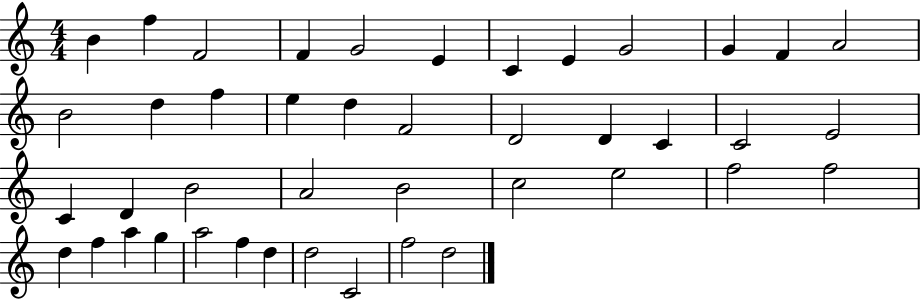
B4/q F5/q F4/h F4/q G4/h E4/q C4/q E4/q G4/h G4/q F4/q A4/h B4/h D5/q F5/q E5/q D5/q F4/h D4/h D4/q C4/q C4/h E4/h C4/q D4/q B4/h A4/h B4/h C5/h E5/h F5/h F5/h D5/q F5/q A5/q G5/q A5/h F5/q D5/q D5/h C4/h F5/h D5/h